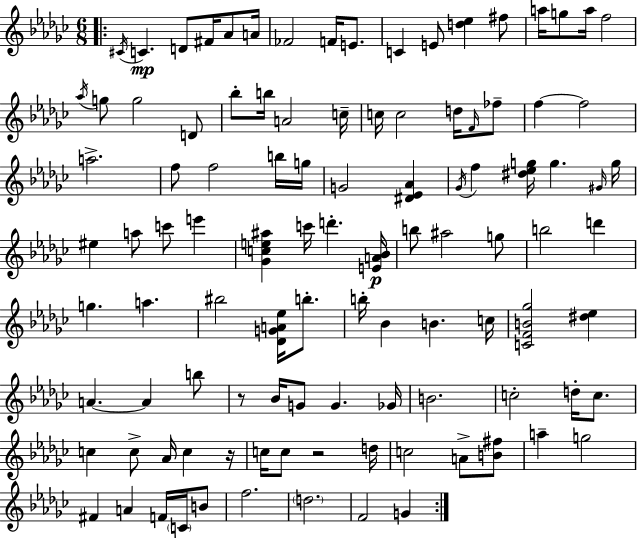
{
  \clef treble
  \numericTimeSignature
  \time 6/8
  \key ees \minor
  \repeat volta 2 { \bar ".|:" \acciaccatura { cis'16 }\mp c'4. d'8 fis'16 aes'8 a'16 | fes'2 f'16 e'8. | c'4 e'8 <d'' ees''>4 fis''8 | a''16 g''8 a''16 f''2 | \break \acciaccatura { aes''16 } g''8 g''2 d'8 | bes''8-. b''16 a'2 c''16-- | c''16 c''2 d''16 \grace { f'16 } fes''8-- | f''4~ f''2 | \break a''2.-> | f''8 f''2 b''16 g''16 | g'2 <dis' ees' aes'>4 | \acciaccatura { ges'16 } f''4 <dis'' ees'' g''>16 g''4. \grace { gis'16 } g''16 | \break eis''4 a''8 c'''8 e'''4 | <ges' c'' e'' ais''>4 c'''16 d'''4.-. <e' a' bes'>16\p | b''8 ais''2 g''8 | b''2 d'''4 | \break g''4. a''4. | bis''2 <des' g' a' ees''>16 b''8.-. | b''16-. bes'4 b'4. c''16 | <c' f' b' ges''>2 <dis'' ees''>4 | \break a'4.~ a'4 b''8 | r8 bes'16 g'8 g'4. ges'16 | b'2. | c''2-. d''16-. c''8. | \break c''4 c''8-> aes'16 c''4 r16 | c''16 c''8 r2 d''16 | c''2 a'8-> <b' fis''>8 | a''4-- g''2 | \break fis'4 a'4 f'16 \parenthesize c'16 b'8 | f''2. | \parenthesize d''2. | f'2 g'4 | \break }
}